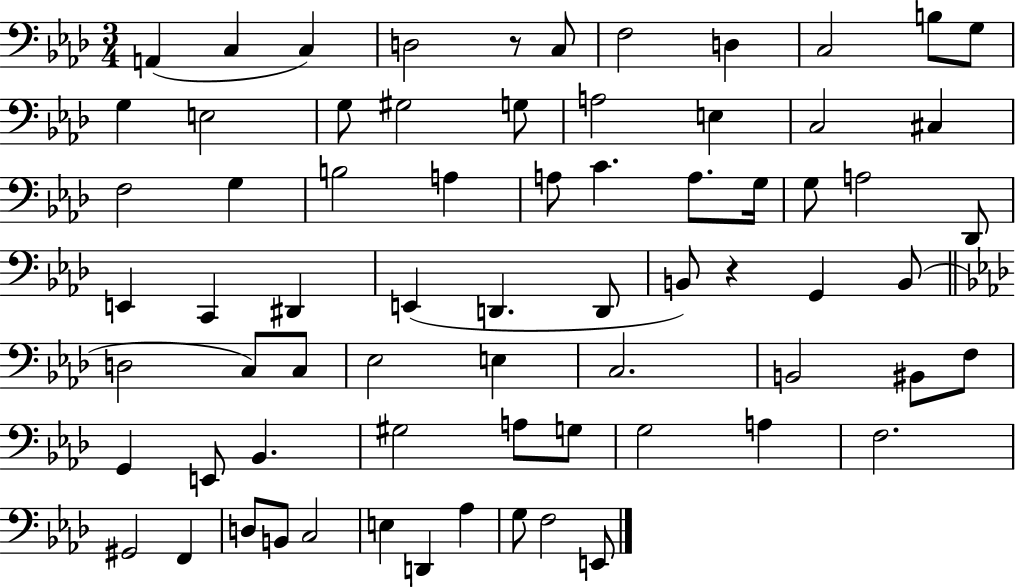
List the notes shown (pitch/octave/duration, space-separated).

A2/q C3/q C3/q D3/h R/e C3/e F3/h D3/q C3/h B3/e G3/e G3/q E3/h G3/e G#3/h G3/e A3/h E3/q C3/h C#3/q F3/h G3/q B3/h A3/q A3/e C4/q. A3/e. G3/s G3/e A3/h Db2/e E2/q C2/q D#2/q E2/q D2/q. D2/e B2/e R/q G2/q B2/e D3/h C3/e C3/e Eb3/h E3/q C3/h. B2/h B#2/e F3/e G2/q E2/e Bb2/q. G#3/h A3/e G3/e G3/h A3/q F3/h. G#2/h F2/q D3/e B2/e C3/h E3/q D2/q Ab3/q G3/e F3/h E2/e